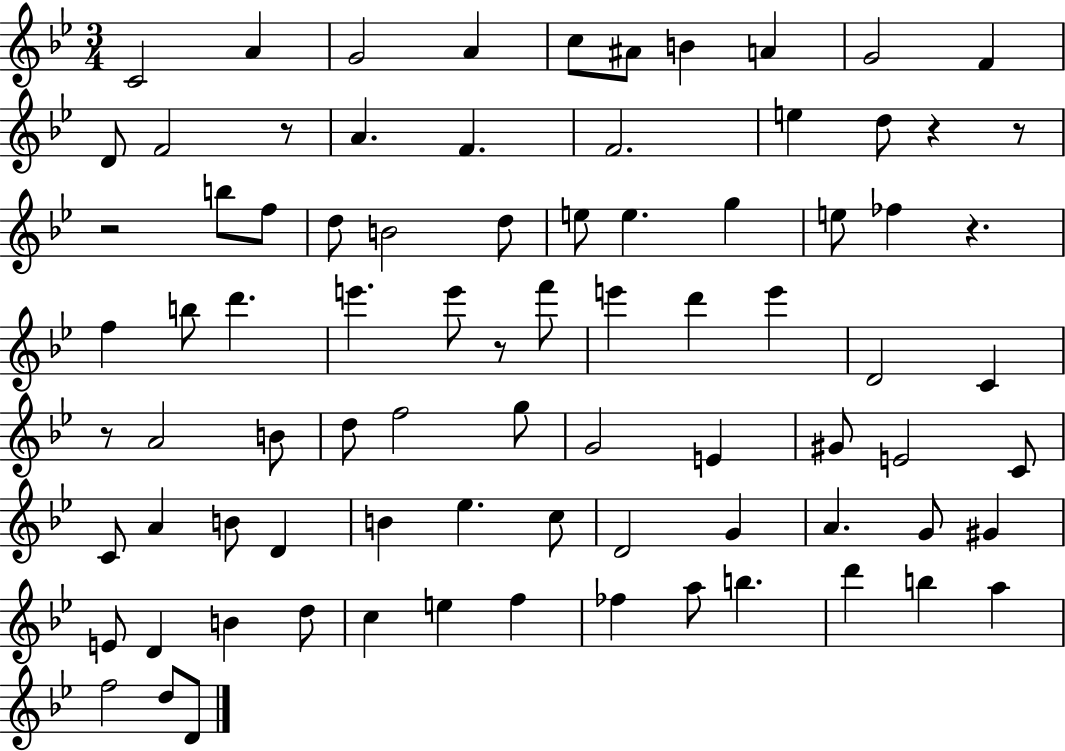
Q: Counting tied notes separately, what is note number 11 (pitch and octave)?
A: D4